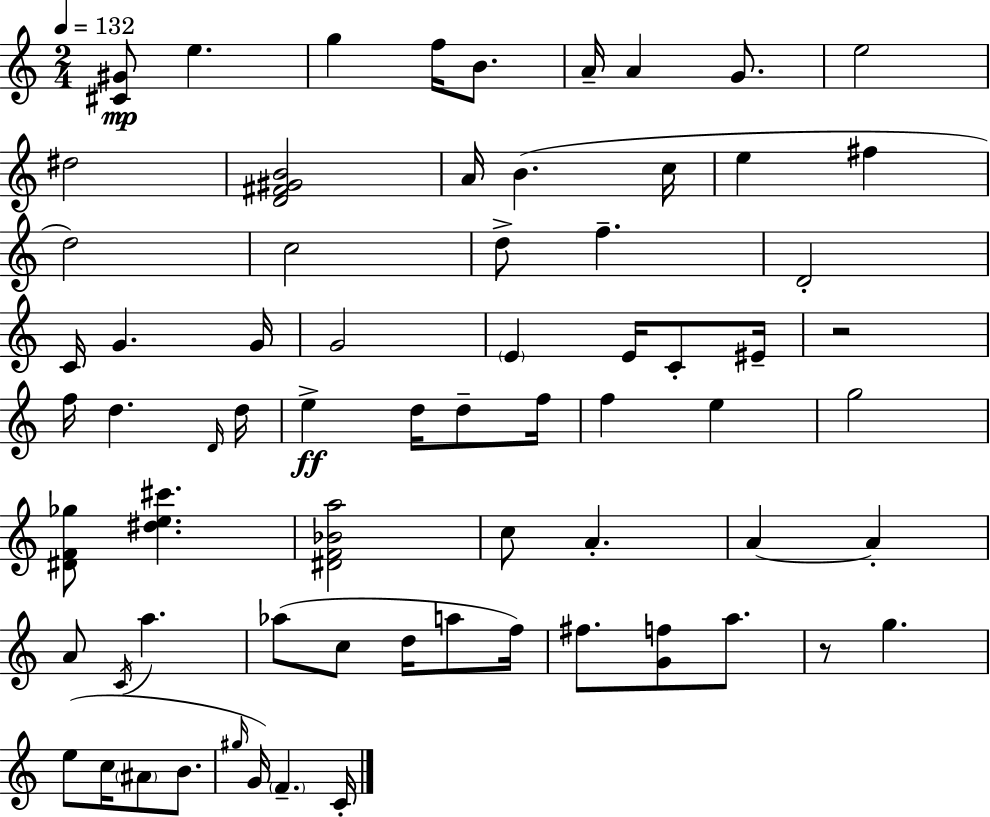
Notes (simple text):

[C#4,G#4]/e E5/q. G5/q F5/s B4/e. A4/s A4/q G4/e. E5/h D#5/h [D4,F#4,G#4,B4]/h A4/s B4/q. C5/s E5/q F#5/q D5/h C5/h D5/e F5/q. D4/h C4/s G4/q. G4/s G4/h E4/q E4/s C4/e E#4/s R/h F5/s D5/q. {D4/s} D5/s E5/q D5/s D5/e F5/s F5/q E5/q G5/h [D#4,F4,Gb5]/e [D#5,E5,C#6]/q. [D#4,F4,Bb4,A5]/h C5/e A4/q. A4/q A4/q A4/e {C4/s} A5/q. Ab5/e C5/e D5/s A5/e F5/s F#5/e. [G4,F5]/e A5/e. R/e G5/q. E5/e C5/s A#4/e B4/e. {G#5/s} G4/s F4/q. C4/s